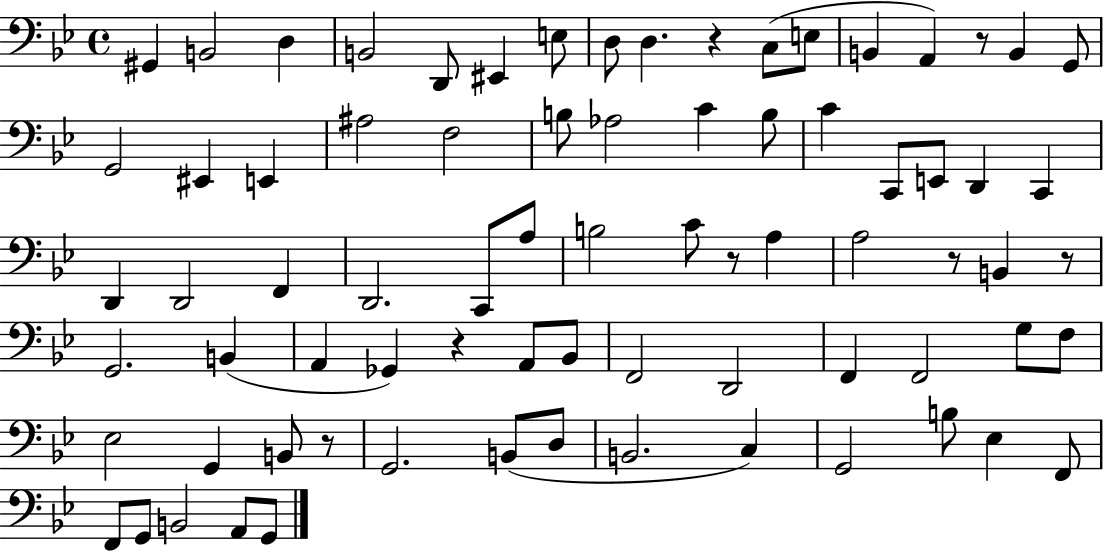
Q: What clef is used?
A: bass